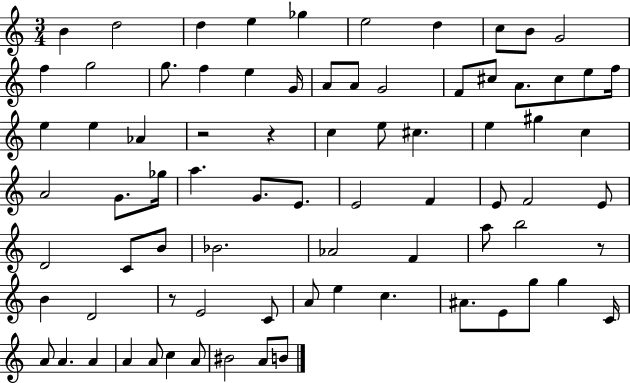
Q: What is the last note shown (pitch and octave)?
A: B4